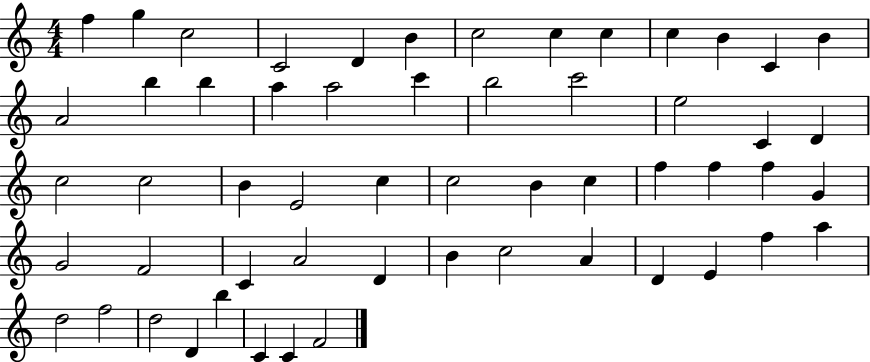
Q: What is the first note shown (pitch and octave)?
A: F5